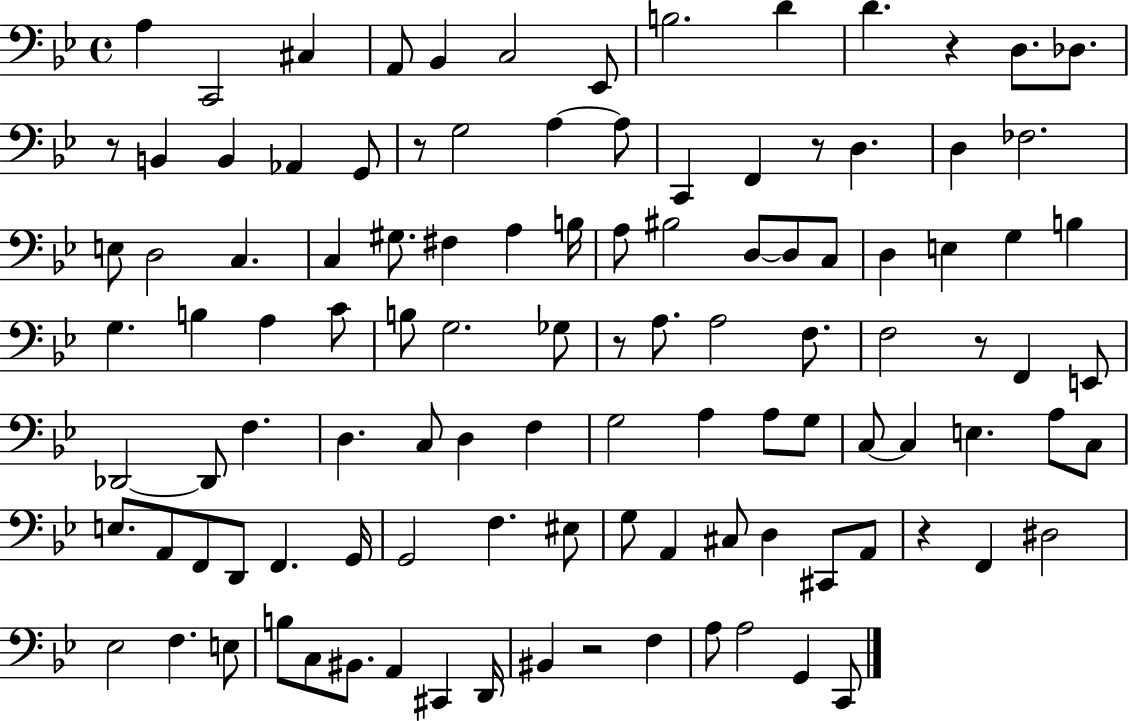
A3/q C2/h C#3/q A2/e Bb2/q C3/h Eb2/e B3/h. D4/q D4/q. R/q D3/e. Db3/e. R/e B2/q B2/q Ab2/q G2/e R/e G3/h A3/q A3/e C2/q F2/q R/e D3/q. D3/q Fb3/h. E3/e D3/h C3/q. C3/q G#3/e. F#3/q A3/q B3/s A3/e B#3/h D3/e D3/e C3/e D3/q E3/q G3/q B3/q G3/q. B3/q A3/q C4/e B3/e G3/h. Gb3/e R/e A3/e. A3/h F3/e. F3/h R/e F2/q E2/e Db2/h Db2/e F3/q. D3/q. C3/e D3/q F3/q G3/h A3/q A3/e G3/e C3/e C3/q E3/q. A3/e C3/e E3/e. A2/e F2/e D2/e F2/q. G2/s G2/h F3/q. E#3/e G3/e A2/q C#3/e D3/q C#2/e A2/e R/q F2/q D#3/h Eb3/h F3/q. E3/e B3/e C3/e B#2/e. A2/q C#2/q D2/s B#2/q R/h F3/q A3/e A3/h G2/q C2/e